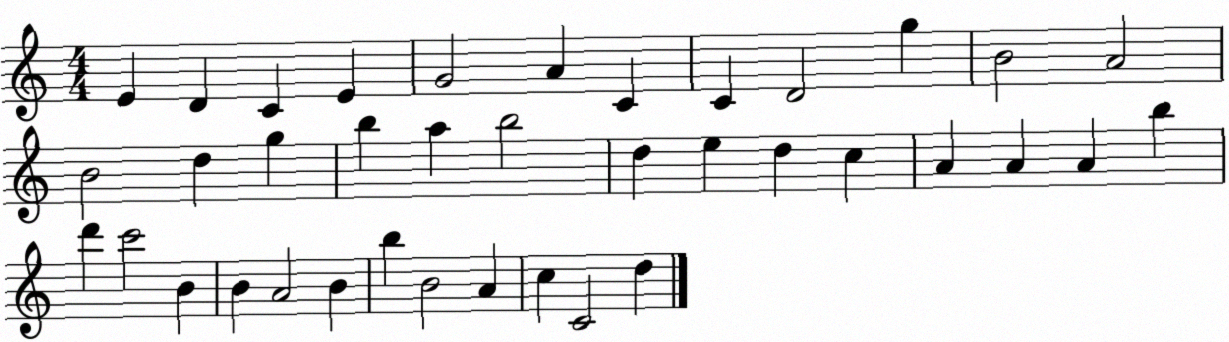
X:1
T:
M:4/4
L:1/8
K:C
E2 D2 C2 E2 | G4 A2 C2 | C2 D4 g2 | B4 A4 |
B4 d2 g2 | b2 a2 b4 | d2 e2 d2 c2 | A2 A2 A2 b2 |
d'2 c'4 B2 | B2 A4 B2 | b2 B4 A2 | c2 C4 d2 |]